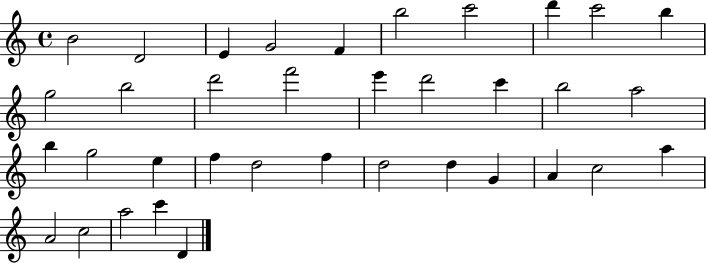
{
  \clef treble
  \time 4/4
  \defaultTimeSignature
  \key c \major
  b'2 d'2 | e'4 g'2 f'4 | b''2 c'''2 | d'''4 c'''2 b''4 | \break g''2 b''2 | d'''2 f'''2 | e'''4 d'''2 c'''4 | b''2 a''2 | \break b''4 g''2 e''4 | f''4 d''2 f''4 | d''2 d''4 g'4 | a'4 c''2 a''4 | \break a'2 c''2 | a''2 c'''4 d'4 | \bar "|."
}